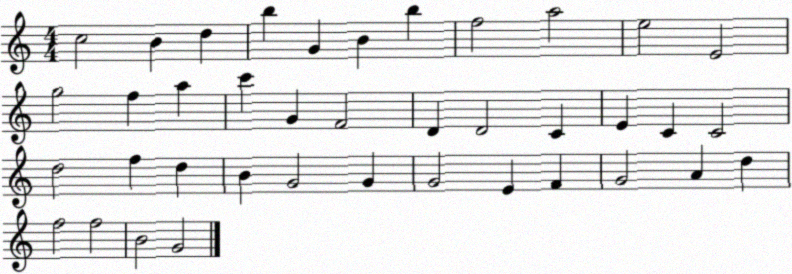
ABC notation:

X:1
T:
M:4/4
L:1/8
K:C
c4 B2 d2 | b2 G2 B2 b2 | f4 a4 | e4 E4 |
g4 f2 a2 | c'2 G2 F4 | D2 D4 C2 | E2 C2 C4 |
d4 f2 d2 | B2 G4 G2 | G4 E2 F2 | G4 A2 d2 |
f4 f4 | B4 G4 |]